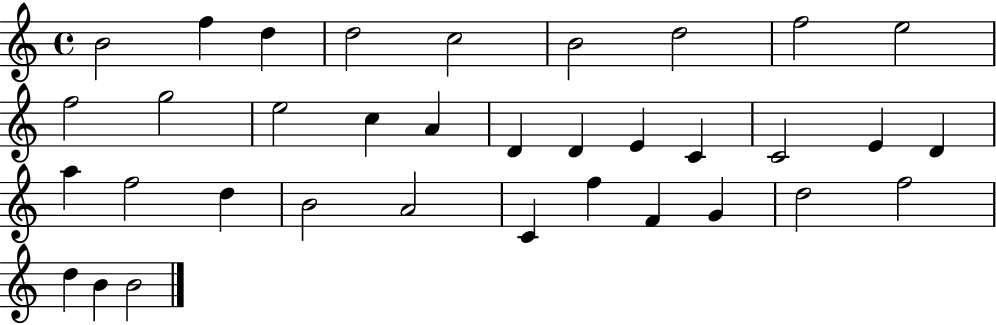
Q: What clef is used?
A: treble